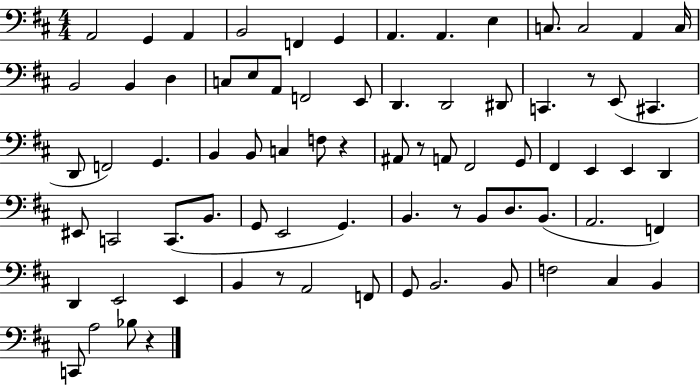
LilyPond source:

{
  \clef bass
  \numericTimeSignature
  \time 4/4
  \key d \major
  a,2 g,4 a,4 | b,2 f,4 g,4 | a,4. a,4. e4 | c8. c2 a,4 c16 | \break b,2 b,4 d4 | c8 e8 a,8 f,2 e,8 | d,4. d,2 dis,8 | c,4. r8 e,8( cis,4. | \break d,8 f,2) g,4. | b,4 b,8 c4 f8 r4 | ais,8 r8 a,8 fis,2 g,8 | fis,4 e,4 e,4 d,4 | \break eis,8 c,2 c,8.( b,8. | g,8 e,2 g,4.) | b,4. r8 b,8 d8. b,8.( | a,2. f,4) | \break d,4 e,2 e,4 | b,4 r8 a,2 f,8 | g,8 b,2. b,8 | f2 cis4 b,4 | \break c,8 a2 bes8 r4 | \bar "|."
}